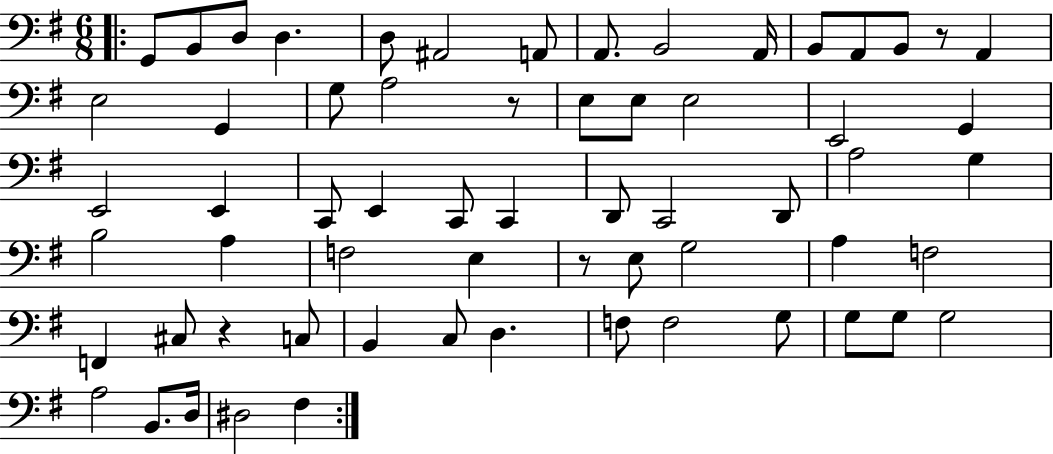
G2/e B2/e D3/e D3/q. D3/e A#2/h A2/e A2/e. B2/h A2/s B2/e A2/e B2/e R/e A2/q E3/h G2/q G3/e A3/h R/e E3/e E3/e E3/h E2/h G2/q E2/h E2/q C2/e E2/q C2/e C2/q D2/e C2/h D2/e A3/h G3/q B3/h A3/q F3/h E3/q R/e E3/e G3/h A3/q F3/h F2/q C#3/e R/q C3/e B2/q C3/e D3/q. F3/e F3/h G3/e G3/e G3/e G3/h A3/h B2/e. D3/s D#3/h F#3/q